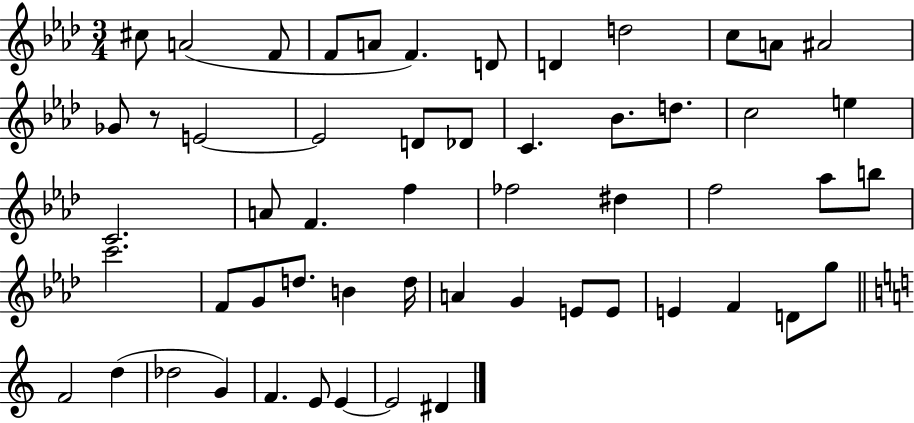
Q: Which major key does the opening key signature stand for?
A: Ab major